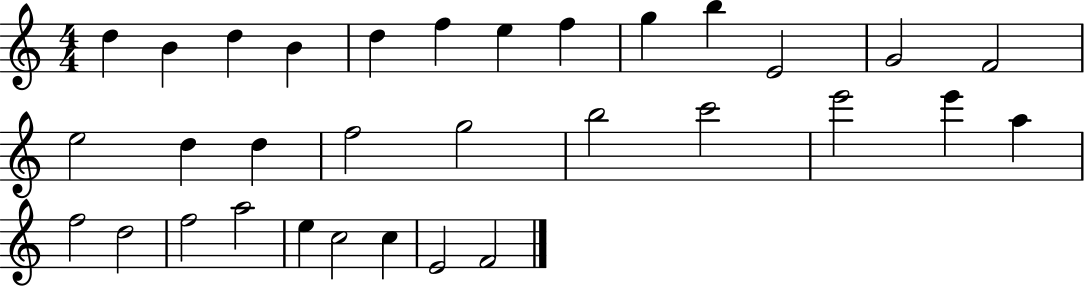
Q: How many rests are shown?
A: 0